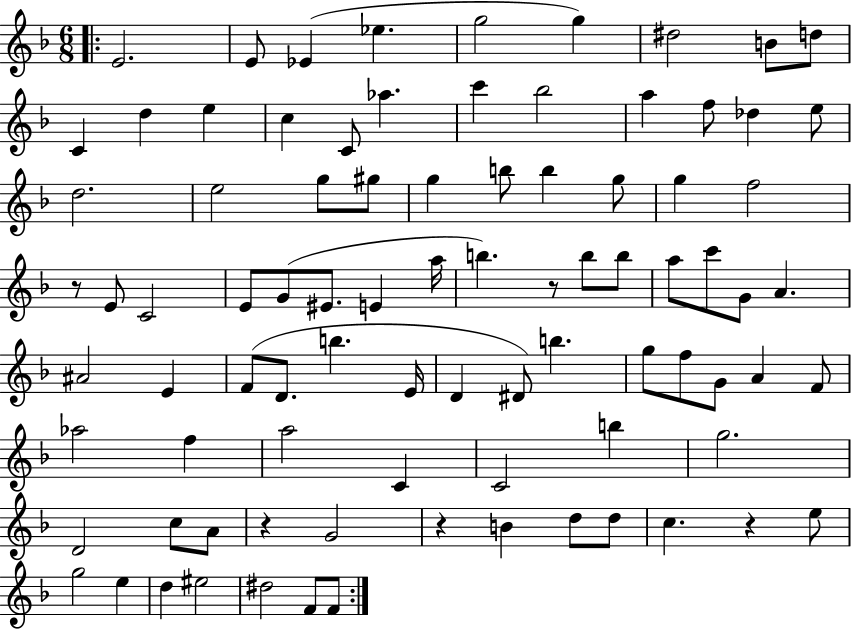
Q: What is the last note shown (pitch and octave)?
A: F4